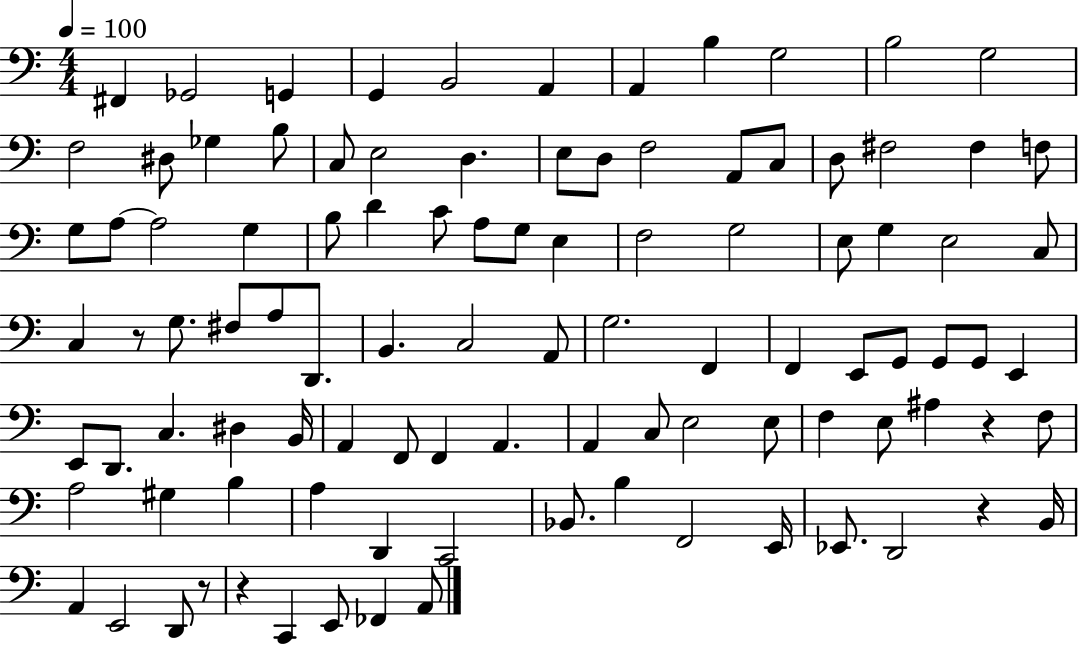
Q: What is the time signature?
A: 4/4